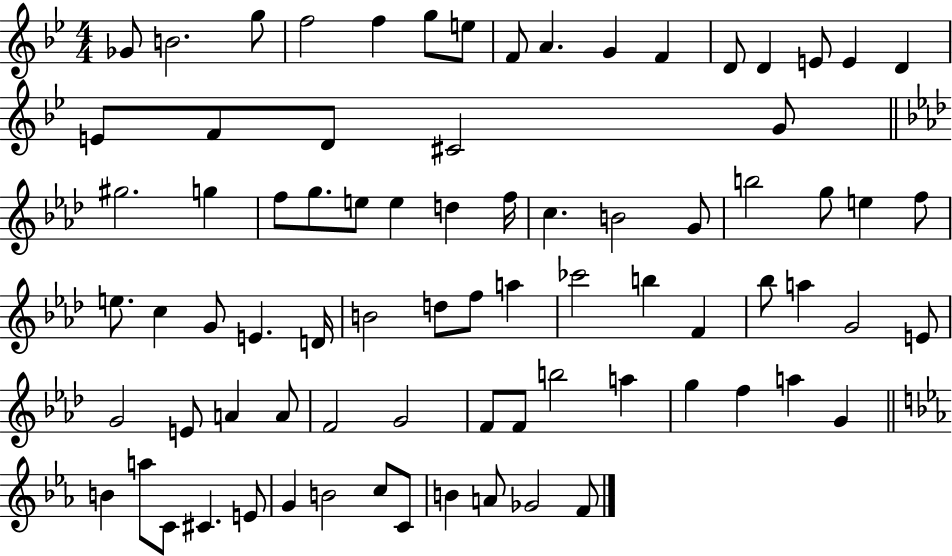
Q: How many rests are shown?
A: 0